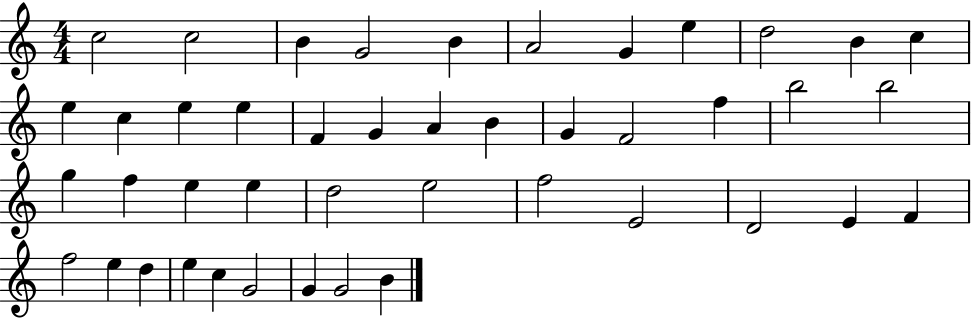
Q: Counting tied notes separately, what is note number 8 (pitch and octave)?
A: E5